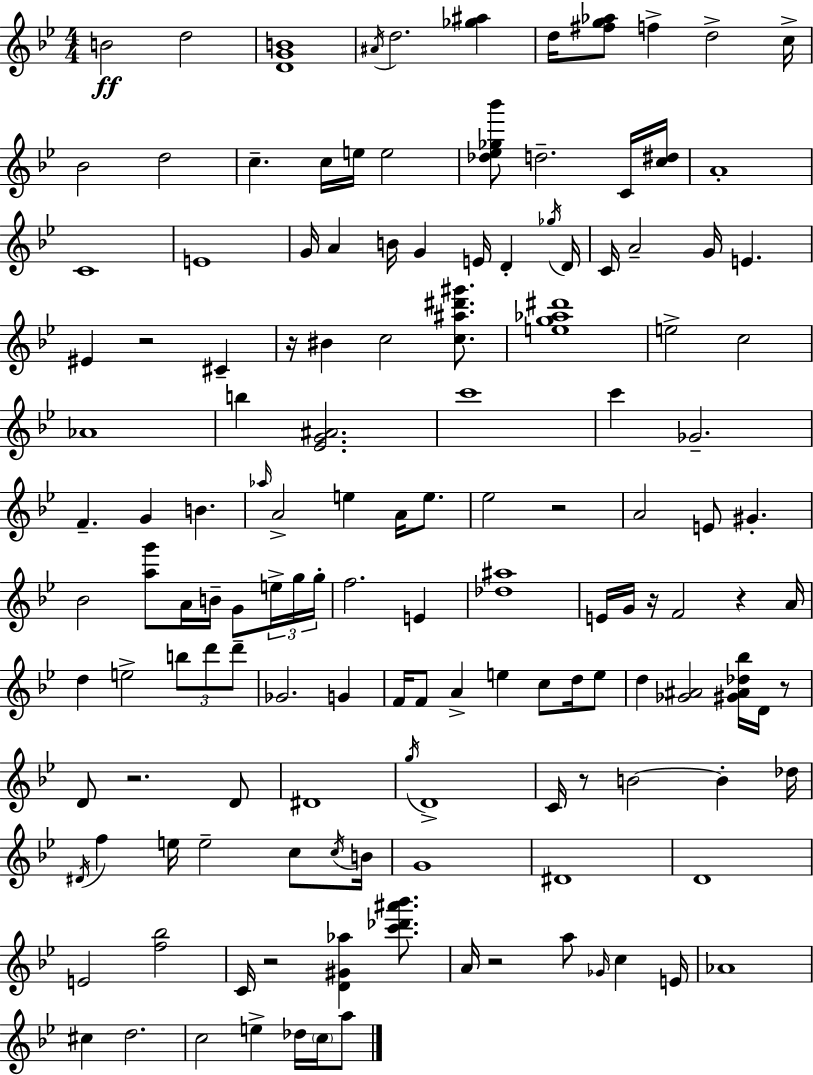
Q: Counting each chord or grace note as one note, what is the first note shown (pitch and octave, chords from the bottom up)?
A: B4